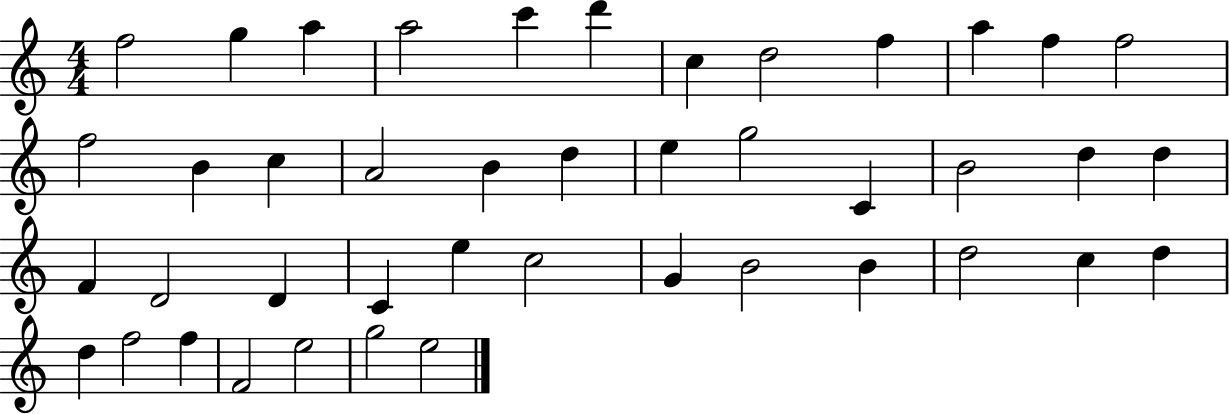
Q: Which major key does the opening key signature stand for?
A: C major